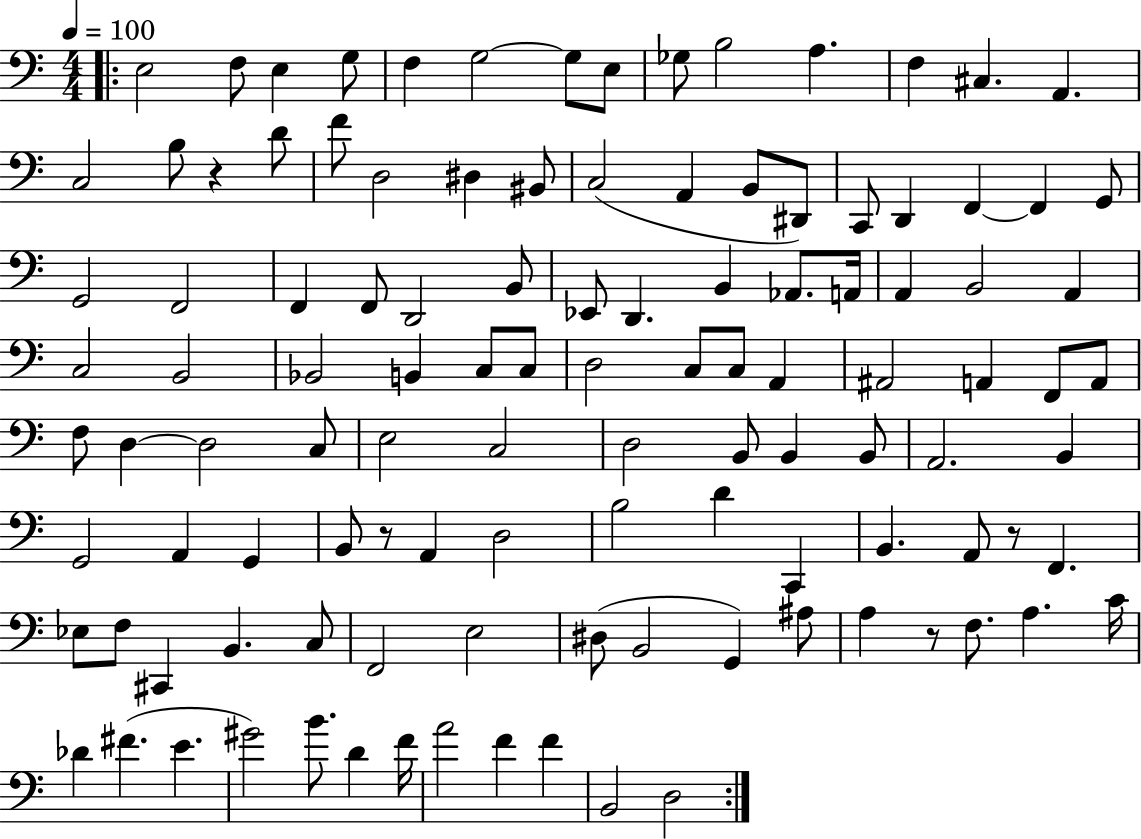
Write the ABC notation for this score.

X:1
T:
M:4/4
L:1/8
Q:1/4=100
K:C clef=bass
|: E,4 F, E,2 G, | F,2 G,4- G, E, | _G, B,4 A,3 | F,2 ^C,3 A,,3 |
C,4 B, z2 D | F D,4 ^D,2 ^B,, | (C,4 A,,2 B,, ^D,,) | C,, D,,2 F,,2- F,,2 G,, |
G,,4 F,,4 | F,,2 F,, D,,4 B,, | _E,, D,,3 B,,2 _A,,3/2 =A,,/2 | A,,2 B,,4 A,,2 |
C,4 B,,4 | _B,,4 =B,,2 C, C, | D,4 C, C, A,,2 | ^A,,4 =A,,2 F,, =A,, |
F, D,2- D,4 C, | E,4 C,4 | D,4 B,, B,,2 B,, | A,,6 B,,2 |
G,,4 A,,2 G,,2 | B,, z A,,2 D,4 | B,4 D2 C,,2 | B,,3 A,, z F,,3 |
_E, F, ^C,,2 B,,3 =C, | F,,4 E,4 | (^D, B,,4 G,,2) ^A, | A,2 z F,3/2 A,3 C/2 |
_D2 (^F3 E3 | ^G4) B3/2 D2 F/2 | A4 F2 F2 | B,,4 D,4 :|